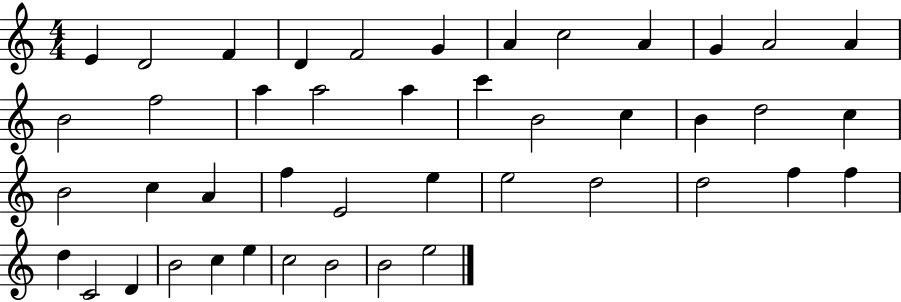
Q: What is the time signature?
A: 4/4